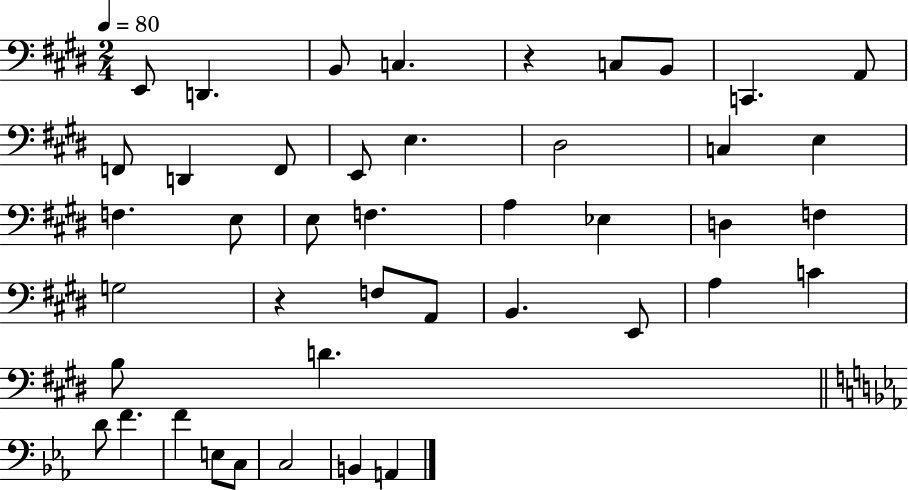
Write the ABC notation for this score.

X:1
T:
M:2/4
L:1/8
Q:1/4=80
K:E clef=bass
E,, =D,,3 | B,, =C,3 | z2 =C, B,, | =C,,3 A,, |
=F,, =D,,2 =F,, | E,, E,3 | D,4 | =C,2 E,2 |
=F,3 E, | E, =F,3 | A,2 _E,2 | =D,2 =F,2 |
=G,4 | z2 =F, A,, | B,,3 E,, | A,2 =C2 |
B, =D3 ||
K:Eb clef=bass
D F3 | F2 =E, C, | C,4 | =B,,2 =A,,2 |]